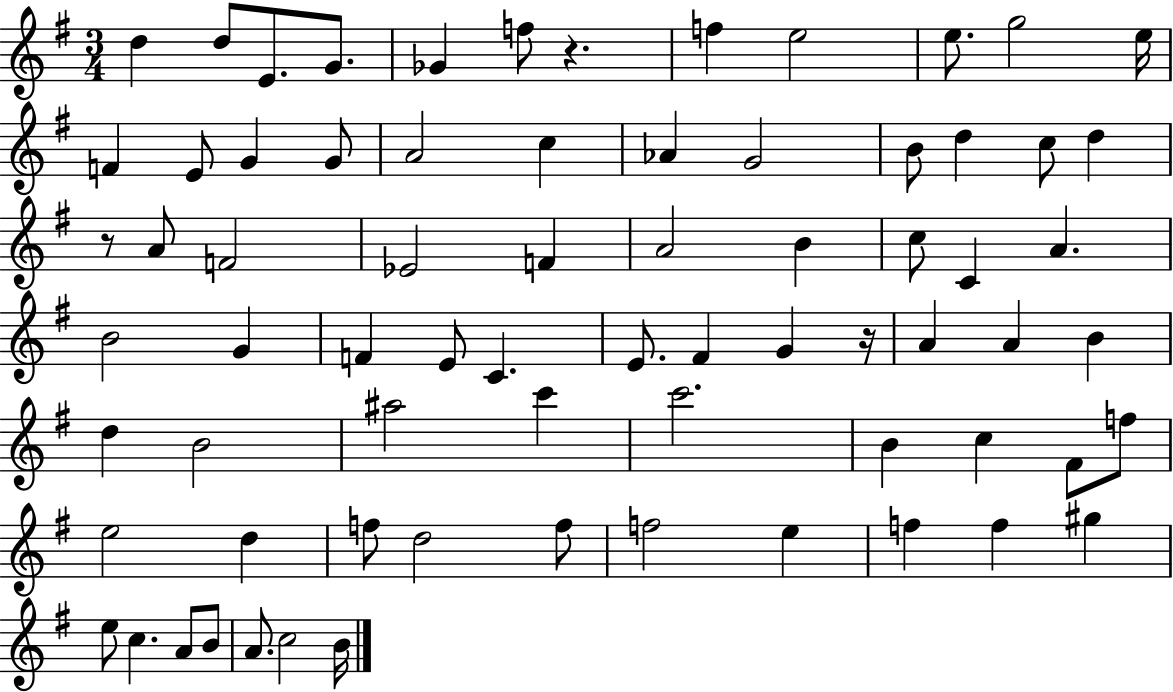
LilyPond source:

{
  \clef treble
  \numericTimeSignature
  \time 3/4
  \key g \major
  d''4 d''8 e'8. g'8. | ges'4 f''8 r4. | f''4 e''2 | e''8. g''2 e''16 | \break f'4 e'8 g'4 g'8 | a'2 c''4 | aes'4 g'2 | b'8 d''4 c''8 d''4 | \break r8 a'8 f'2 | ees'2 f'4 | a'2 b'4 | c''8 c'4 a'4. | \break b'2 g'4 | f'4 e'8 c'4. | e'8. fis'4 g'4 r16 | a'4 a'4 b'4 | \break d''4 b'2 | ais''2 c'''4 | c'''2. | b'4 c''4 fis'8 f''8 | \break e''2 d''4 | f''8 d''2 f''8 | f''2 e''4 | f''4 f''4 gis''4 | \break e''8 c''4. a'8 b'8 | a'8. c''2 b'16 | \bar "|."
}